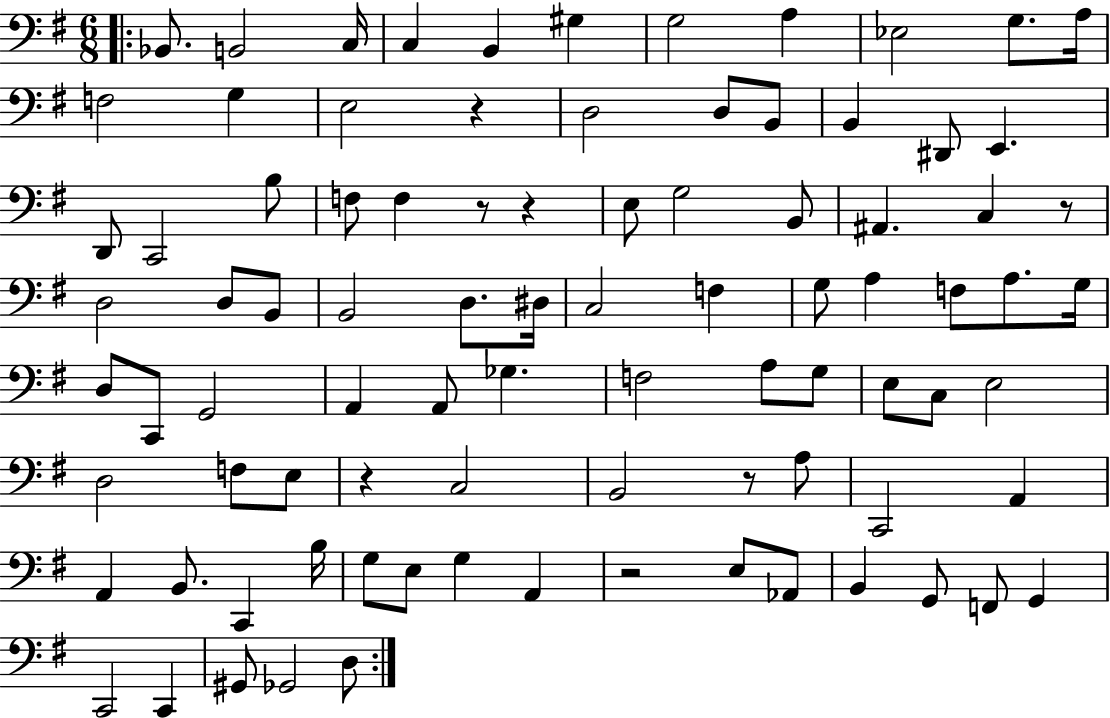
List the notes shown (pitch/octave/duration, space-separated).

Bb2/e. B2/h C3/s C3/q B2/q G#3/q G3/h A3/q Eb3/h G3/e. A3/s F3/h G3/q E3/h R/q D3/h D3/e B2/e B2/q D#2/e E2/q. D2/e C2/h B3/e F3/e F3/q R/e R/q E3/e G3/h B2/e A#2/q. C3/q R/e D3/h D3/e B2/e B2/h D3/e. D#3/s C3/h F3/q G3/e A3/q F3/e A3/e. G3/s D3/e C2/e G2/h A2/q A2/e Gb3/q. F3/h A3/e G3/e E3/e C3/e E3/h D3/h F3/e E3/e R/q C3/h B2/h R/e A3/e C2/h A2/q A2/q B2/e. C2/q B3/s G3/e E3/e G3/q A2/q R/h E3/e Ab2/e B2/q G2/e F2/e G2/q C2/h C2/q G#2/e Gb2/h D3/e